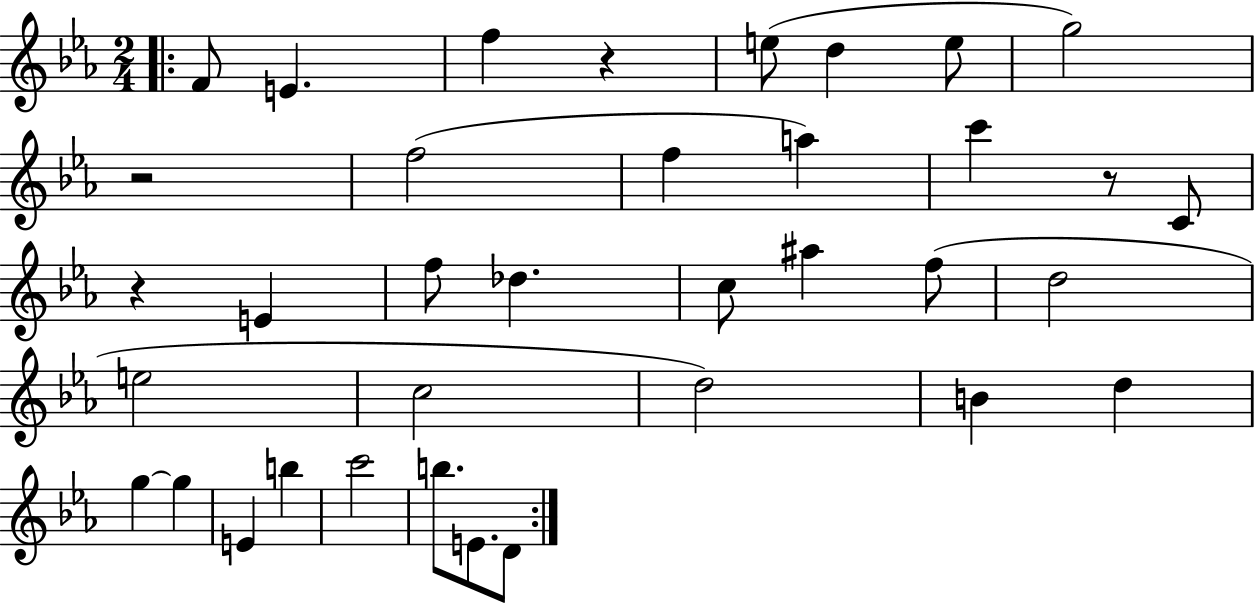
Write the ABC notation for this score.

X:1
T:
M:2/4
L:1/8
K:Eb
|: F =E3 | f2 z2 | (=e d2 =e | g4) |
z4 | (f4 | f2 =a2) | c'2 z C |
z2 =E2 | f _d3 | c ^a2 (f | d4 |
=e4 | c4 | d4) | =B2 d2 |
g2- g2 | =E2 =b2 | c'4 | =b3/2 =E3/2 D :|